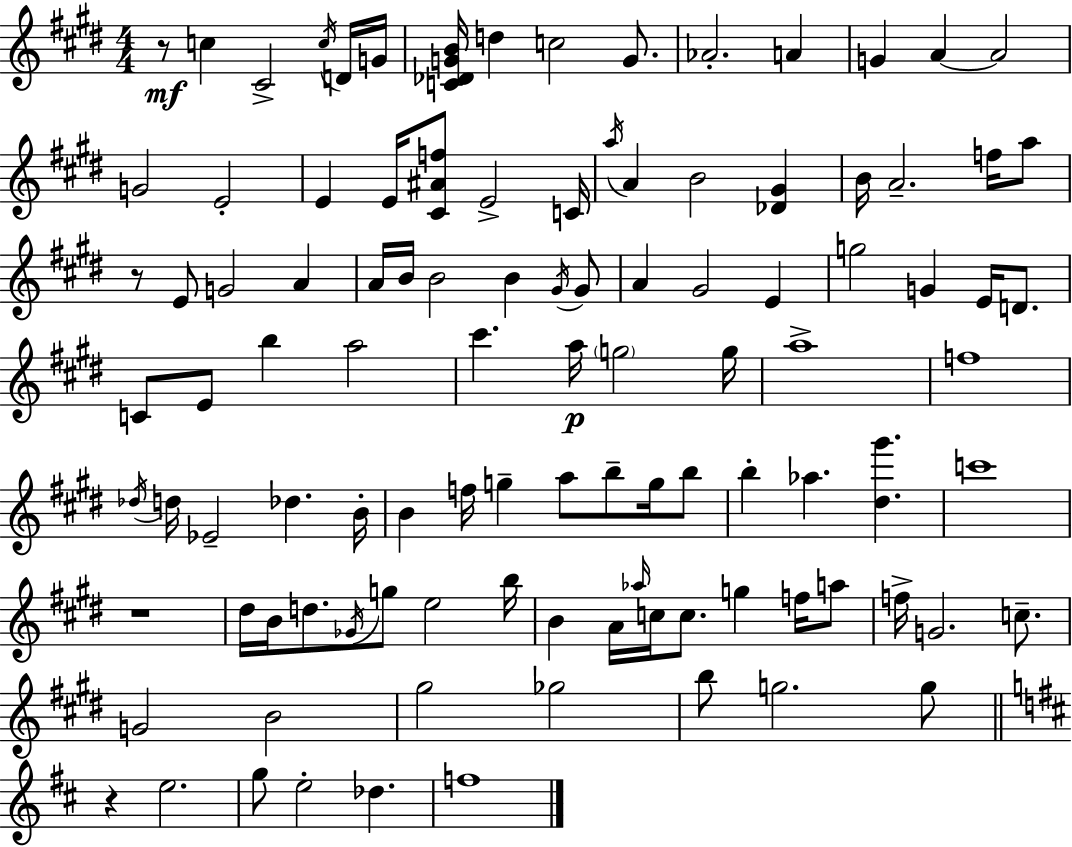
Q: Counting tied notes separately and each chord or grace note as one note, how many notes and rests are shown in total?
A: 105